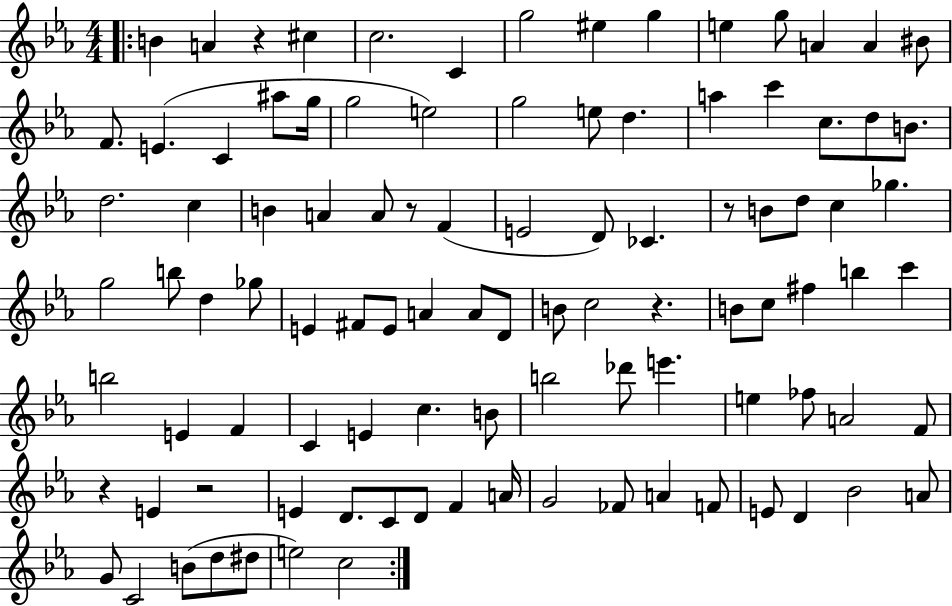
{
  \clef treble
  \numericTimeSignature
  \time 4/4
  \key ees \major
  \repeat volta 2 { \bar ".|:" b'4 a'4 r4 cis''4 | c''2. c'4 | g''2 eis''4 g''4 | e''4 g''8 a'4 a'4 bis'8 | \break f'8. e'4.( c'4 ais''8 g''16 | g''2 e''2) | g''2 e''8 d''4. | a''4 c'''4 c''8. d''8 b'8. | \break d''2. c''4 | b'4 a'4 a'8 r8 f'4( | e'2 d'8) ces'4. | r8 b'8 d''8 c''4 ges''4. | \break g''2 b''8 d''4 ges''8 | e'4 fis'8 e'8 a'4 a'8 d'8 | b'8 c''2 r4. | b'8 c''8 fis''4 b''4 c'''4 | \break b''2 e'4 f'4 | c'4 e'4 c''4. b'8 | b''2 des'''8 e'''4. | e''4 fes''8 a'2 f'8 | \break r4 e'4 r2 | e'4 d'8. c'8 d'8 f'4 a'16 | g'2 fes'8 a'4 f'8 | e'8 d'4 bes'2 a'8 | \break g'8 c'2 b'8( d''8 dis''8 | e''2) c''2 | }
}